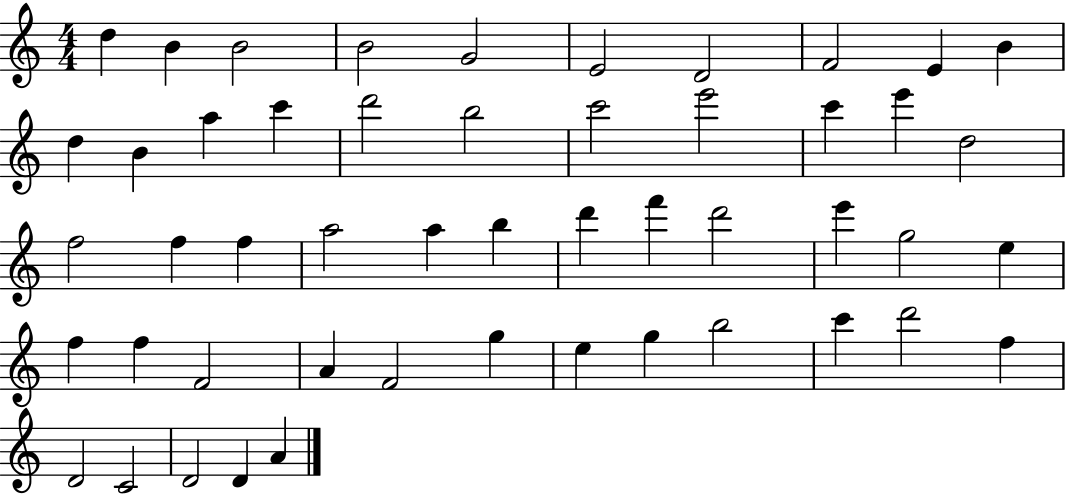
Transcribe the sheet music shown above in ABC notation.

X:1
T:
M:4/4
L:1/8
K:C
d2 B2 B4 | B4 G4 | E4 D4 | F4 E2 B2 |
d2 B2 a2 c'2 | d'4 b4 | c'4 e'4 | c'2 e'2 d4 |
f4 f2 f2 | a4 a2 b2 | d'2 f'2 d'4 | e'2 g4 e2 |
f2 f2 F4 | A2 F4 g2 | e2 g2 b4 | c'2 d'4 f2 |
D4 C4 | D4 D2 A2 |]